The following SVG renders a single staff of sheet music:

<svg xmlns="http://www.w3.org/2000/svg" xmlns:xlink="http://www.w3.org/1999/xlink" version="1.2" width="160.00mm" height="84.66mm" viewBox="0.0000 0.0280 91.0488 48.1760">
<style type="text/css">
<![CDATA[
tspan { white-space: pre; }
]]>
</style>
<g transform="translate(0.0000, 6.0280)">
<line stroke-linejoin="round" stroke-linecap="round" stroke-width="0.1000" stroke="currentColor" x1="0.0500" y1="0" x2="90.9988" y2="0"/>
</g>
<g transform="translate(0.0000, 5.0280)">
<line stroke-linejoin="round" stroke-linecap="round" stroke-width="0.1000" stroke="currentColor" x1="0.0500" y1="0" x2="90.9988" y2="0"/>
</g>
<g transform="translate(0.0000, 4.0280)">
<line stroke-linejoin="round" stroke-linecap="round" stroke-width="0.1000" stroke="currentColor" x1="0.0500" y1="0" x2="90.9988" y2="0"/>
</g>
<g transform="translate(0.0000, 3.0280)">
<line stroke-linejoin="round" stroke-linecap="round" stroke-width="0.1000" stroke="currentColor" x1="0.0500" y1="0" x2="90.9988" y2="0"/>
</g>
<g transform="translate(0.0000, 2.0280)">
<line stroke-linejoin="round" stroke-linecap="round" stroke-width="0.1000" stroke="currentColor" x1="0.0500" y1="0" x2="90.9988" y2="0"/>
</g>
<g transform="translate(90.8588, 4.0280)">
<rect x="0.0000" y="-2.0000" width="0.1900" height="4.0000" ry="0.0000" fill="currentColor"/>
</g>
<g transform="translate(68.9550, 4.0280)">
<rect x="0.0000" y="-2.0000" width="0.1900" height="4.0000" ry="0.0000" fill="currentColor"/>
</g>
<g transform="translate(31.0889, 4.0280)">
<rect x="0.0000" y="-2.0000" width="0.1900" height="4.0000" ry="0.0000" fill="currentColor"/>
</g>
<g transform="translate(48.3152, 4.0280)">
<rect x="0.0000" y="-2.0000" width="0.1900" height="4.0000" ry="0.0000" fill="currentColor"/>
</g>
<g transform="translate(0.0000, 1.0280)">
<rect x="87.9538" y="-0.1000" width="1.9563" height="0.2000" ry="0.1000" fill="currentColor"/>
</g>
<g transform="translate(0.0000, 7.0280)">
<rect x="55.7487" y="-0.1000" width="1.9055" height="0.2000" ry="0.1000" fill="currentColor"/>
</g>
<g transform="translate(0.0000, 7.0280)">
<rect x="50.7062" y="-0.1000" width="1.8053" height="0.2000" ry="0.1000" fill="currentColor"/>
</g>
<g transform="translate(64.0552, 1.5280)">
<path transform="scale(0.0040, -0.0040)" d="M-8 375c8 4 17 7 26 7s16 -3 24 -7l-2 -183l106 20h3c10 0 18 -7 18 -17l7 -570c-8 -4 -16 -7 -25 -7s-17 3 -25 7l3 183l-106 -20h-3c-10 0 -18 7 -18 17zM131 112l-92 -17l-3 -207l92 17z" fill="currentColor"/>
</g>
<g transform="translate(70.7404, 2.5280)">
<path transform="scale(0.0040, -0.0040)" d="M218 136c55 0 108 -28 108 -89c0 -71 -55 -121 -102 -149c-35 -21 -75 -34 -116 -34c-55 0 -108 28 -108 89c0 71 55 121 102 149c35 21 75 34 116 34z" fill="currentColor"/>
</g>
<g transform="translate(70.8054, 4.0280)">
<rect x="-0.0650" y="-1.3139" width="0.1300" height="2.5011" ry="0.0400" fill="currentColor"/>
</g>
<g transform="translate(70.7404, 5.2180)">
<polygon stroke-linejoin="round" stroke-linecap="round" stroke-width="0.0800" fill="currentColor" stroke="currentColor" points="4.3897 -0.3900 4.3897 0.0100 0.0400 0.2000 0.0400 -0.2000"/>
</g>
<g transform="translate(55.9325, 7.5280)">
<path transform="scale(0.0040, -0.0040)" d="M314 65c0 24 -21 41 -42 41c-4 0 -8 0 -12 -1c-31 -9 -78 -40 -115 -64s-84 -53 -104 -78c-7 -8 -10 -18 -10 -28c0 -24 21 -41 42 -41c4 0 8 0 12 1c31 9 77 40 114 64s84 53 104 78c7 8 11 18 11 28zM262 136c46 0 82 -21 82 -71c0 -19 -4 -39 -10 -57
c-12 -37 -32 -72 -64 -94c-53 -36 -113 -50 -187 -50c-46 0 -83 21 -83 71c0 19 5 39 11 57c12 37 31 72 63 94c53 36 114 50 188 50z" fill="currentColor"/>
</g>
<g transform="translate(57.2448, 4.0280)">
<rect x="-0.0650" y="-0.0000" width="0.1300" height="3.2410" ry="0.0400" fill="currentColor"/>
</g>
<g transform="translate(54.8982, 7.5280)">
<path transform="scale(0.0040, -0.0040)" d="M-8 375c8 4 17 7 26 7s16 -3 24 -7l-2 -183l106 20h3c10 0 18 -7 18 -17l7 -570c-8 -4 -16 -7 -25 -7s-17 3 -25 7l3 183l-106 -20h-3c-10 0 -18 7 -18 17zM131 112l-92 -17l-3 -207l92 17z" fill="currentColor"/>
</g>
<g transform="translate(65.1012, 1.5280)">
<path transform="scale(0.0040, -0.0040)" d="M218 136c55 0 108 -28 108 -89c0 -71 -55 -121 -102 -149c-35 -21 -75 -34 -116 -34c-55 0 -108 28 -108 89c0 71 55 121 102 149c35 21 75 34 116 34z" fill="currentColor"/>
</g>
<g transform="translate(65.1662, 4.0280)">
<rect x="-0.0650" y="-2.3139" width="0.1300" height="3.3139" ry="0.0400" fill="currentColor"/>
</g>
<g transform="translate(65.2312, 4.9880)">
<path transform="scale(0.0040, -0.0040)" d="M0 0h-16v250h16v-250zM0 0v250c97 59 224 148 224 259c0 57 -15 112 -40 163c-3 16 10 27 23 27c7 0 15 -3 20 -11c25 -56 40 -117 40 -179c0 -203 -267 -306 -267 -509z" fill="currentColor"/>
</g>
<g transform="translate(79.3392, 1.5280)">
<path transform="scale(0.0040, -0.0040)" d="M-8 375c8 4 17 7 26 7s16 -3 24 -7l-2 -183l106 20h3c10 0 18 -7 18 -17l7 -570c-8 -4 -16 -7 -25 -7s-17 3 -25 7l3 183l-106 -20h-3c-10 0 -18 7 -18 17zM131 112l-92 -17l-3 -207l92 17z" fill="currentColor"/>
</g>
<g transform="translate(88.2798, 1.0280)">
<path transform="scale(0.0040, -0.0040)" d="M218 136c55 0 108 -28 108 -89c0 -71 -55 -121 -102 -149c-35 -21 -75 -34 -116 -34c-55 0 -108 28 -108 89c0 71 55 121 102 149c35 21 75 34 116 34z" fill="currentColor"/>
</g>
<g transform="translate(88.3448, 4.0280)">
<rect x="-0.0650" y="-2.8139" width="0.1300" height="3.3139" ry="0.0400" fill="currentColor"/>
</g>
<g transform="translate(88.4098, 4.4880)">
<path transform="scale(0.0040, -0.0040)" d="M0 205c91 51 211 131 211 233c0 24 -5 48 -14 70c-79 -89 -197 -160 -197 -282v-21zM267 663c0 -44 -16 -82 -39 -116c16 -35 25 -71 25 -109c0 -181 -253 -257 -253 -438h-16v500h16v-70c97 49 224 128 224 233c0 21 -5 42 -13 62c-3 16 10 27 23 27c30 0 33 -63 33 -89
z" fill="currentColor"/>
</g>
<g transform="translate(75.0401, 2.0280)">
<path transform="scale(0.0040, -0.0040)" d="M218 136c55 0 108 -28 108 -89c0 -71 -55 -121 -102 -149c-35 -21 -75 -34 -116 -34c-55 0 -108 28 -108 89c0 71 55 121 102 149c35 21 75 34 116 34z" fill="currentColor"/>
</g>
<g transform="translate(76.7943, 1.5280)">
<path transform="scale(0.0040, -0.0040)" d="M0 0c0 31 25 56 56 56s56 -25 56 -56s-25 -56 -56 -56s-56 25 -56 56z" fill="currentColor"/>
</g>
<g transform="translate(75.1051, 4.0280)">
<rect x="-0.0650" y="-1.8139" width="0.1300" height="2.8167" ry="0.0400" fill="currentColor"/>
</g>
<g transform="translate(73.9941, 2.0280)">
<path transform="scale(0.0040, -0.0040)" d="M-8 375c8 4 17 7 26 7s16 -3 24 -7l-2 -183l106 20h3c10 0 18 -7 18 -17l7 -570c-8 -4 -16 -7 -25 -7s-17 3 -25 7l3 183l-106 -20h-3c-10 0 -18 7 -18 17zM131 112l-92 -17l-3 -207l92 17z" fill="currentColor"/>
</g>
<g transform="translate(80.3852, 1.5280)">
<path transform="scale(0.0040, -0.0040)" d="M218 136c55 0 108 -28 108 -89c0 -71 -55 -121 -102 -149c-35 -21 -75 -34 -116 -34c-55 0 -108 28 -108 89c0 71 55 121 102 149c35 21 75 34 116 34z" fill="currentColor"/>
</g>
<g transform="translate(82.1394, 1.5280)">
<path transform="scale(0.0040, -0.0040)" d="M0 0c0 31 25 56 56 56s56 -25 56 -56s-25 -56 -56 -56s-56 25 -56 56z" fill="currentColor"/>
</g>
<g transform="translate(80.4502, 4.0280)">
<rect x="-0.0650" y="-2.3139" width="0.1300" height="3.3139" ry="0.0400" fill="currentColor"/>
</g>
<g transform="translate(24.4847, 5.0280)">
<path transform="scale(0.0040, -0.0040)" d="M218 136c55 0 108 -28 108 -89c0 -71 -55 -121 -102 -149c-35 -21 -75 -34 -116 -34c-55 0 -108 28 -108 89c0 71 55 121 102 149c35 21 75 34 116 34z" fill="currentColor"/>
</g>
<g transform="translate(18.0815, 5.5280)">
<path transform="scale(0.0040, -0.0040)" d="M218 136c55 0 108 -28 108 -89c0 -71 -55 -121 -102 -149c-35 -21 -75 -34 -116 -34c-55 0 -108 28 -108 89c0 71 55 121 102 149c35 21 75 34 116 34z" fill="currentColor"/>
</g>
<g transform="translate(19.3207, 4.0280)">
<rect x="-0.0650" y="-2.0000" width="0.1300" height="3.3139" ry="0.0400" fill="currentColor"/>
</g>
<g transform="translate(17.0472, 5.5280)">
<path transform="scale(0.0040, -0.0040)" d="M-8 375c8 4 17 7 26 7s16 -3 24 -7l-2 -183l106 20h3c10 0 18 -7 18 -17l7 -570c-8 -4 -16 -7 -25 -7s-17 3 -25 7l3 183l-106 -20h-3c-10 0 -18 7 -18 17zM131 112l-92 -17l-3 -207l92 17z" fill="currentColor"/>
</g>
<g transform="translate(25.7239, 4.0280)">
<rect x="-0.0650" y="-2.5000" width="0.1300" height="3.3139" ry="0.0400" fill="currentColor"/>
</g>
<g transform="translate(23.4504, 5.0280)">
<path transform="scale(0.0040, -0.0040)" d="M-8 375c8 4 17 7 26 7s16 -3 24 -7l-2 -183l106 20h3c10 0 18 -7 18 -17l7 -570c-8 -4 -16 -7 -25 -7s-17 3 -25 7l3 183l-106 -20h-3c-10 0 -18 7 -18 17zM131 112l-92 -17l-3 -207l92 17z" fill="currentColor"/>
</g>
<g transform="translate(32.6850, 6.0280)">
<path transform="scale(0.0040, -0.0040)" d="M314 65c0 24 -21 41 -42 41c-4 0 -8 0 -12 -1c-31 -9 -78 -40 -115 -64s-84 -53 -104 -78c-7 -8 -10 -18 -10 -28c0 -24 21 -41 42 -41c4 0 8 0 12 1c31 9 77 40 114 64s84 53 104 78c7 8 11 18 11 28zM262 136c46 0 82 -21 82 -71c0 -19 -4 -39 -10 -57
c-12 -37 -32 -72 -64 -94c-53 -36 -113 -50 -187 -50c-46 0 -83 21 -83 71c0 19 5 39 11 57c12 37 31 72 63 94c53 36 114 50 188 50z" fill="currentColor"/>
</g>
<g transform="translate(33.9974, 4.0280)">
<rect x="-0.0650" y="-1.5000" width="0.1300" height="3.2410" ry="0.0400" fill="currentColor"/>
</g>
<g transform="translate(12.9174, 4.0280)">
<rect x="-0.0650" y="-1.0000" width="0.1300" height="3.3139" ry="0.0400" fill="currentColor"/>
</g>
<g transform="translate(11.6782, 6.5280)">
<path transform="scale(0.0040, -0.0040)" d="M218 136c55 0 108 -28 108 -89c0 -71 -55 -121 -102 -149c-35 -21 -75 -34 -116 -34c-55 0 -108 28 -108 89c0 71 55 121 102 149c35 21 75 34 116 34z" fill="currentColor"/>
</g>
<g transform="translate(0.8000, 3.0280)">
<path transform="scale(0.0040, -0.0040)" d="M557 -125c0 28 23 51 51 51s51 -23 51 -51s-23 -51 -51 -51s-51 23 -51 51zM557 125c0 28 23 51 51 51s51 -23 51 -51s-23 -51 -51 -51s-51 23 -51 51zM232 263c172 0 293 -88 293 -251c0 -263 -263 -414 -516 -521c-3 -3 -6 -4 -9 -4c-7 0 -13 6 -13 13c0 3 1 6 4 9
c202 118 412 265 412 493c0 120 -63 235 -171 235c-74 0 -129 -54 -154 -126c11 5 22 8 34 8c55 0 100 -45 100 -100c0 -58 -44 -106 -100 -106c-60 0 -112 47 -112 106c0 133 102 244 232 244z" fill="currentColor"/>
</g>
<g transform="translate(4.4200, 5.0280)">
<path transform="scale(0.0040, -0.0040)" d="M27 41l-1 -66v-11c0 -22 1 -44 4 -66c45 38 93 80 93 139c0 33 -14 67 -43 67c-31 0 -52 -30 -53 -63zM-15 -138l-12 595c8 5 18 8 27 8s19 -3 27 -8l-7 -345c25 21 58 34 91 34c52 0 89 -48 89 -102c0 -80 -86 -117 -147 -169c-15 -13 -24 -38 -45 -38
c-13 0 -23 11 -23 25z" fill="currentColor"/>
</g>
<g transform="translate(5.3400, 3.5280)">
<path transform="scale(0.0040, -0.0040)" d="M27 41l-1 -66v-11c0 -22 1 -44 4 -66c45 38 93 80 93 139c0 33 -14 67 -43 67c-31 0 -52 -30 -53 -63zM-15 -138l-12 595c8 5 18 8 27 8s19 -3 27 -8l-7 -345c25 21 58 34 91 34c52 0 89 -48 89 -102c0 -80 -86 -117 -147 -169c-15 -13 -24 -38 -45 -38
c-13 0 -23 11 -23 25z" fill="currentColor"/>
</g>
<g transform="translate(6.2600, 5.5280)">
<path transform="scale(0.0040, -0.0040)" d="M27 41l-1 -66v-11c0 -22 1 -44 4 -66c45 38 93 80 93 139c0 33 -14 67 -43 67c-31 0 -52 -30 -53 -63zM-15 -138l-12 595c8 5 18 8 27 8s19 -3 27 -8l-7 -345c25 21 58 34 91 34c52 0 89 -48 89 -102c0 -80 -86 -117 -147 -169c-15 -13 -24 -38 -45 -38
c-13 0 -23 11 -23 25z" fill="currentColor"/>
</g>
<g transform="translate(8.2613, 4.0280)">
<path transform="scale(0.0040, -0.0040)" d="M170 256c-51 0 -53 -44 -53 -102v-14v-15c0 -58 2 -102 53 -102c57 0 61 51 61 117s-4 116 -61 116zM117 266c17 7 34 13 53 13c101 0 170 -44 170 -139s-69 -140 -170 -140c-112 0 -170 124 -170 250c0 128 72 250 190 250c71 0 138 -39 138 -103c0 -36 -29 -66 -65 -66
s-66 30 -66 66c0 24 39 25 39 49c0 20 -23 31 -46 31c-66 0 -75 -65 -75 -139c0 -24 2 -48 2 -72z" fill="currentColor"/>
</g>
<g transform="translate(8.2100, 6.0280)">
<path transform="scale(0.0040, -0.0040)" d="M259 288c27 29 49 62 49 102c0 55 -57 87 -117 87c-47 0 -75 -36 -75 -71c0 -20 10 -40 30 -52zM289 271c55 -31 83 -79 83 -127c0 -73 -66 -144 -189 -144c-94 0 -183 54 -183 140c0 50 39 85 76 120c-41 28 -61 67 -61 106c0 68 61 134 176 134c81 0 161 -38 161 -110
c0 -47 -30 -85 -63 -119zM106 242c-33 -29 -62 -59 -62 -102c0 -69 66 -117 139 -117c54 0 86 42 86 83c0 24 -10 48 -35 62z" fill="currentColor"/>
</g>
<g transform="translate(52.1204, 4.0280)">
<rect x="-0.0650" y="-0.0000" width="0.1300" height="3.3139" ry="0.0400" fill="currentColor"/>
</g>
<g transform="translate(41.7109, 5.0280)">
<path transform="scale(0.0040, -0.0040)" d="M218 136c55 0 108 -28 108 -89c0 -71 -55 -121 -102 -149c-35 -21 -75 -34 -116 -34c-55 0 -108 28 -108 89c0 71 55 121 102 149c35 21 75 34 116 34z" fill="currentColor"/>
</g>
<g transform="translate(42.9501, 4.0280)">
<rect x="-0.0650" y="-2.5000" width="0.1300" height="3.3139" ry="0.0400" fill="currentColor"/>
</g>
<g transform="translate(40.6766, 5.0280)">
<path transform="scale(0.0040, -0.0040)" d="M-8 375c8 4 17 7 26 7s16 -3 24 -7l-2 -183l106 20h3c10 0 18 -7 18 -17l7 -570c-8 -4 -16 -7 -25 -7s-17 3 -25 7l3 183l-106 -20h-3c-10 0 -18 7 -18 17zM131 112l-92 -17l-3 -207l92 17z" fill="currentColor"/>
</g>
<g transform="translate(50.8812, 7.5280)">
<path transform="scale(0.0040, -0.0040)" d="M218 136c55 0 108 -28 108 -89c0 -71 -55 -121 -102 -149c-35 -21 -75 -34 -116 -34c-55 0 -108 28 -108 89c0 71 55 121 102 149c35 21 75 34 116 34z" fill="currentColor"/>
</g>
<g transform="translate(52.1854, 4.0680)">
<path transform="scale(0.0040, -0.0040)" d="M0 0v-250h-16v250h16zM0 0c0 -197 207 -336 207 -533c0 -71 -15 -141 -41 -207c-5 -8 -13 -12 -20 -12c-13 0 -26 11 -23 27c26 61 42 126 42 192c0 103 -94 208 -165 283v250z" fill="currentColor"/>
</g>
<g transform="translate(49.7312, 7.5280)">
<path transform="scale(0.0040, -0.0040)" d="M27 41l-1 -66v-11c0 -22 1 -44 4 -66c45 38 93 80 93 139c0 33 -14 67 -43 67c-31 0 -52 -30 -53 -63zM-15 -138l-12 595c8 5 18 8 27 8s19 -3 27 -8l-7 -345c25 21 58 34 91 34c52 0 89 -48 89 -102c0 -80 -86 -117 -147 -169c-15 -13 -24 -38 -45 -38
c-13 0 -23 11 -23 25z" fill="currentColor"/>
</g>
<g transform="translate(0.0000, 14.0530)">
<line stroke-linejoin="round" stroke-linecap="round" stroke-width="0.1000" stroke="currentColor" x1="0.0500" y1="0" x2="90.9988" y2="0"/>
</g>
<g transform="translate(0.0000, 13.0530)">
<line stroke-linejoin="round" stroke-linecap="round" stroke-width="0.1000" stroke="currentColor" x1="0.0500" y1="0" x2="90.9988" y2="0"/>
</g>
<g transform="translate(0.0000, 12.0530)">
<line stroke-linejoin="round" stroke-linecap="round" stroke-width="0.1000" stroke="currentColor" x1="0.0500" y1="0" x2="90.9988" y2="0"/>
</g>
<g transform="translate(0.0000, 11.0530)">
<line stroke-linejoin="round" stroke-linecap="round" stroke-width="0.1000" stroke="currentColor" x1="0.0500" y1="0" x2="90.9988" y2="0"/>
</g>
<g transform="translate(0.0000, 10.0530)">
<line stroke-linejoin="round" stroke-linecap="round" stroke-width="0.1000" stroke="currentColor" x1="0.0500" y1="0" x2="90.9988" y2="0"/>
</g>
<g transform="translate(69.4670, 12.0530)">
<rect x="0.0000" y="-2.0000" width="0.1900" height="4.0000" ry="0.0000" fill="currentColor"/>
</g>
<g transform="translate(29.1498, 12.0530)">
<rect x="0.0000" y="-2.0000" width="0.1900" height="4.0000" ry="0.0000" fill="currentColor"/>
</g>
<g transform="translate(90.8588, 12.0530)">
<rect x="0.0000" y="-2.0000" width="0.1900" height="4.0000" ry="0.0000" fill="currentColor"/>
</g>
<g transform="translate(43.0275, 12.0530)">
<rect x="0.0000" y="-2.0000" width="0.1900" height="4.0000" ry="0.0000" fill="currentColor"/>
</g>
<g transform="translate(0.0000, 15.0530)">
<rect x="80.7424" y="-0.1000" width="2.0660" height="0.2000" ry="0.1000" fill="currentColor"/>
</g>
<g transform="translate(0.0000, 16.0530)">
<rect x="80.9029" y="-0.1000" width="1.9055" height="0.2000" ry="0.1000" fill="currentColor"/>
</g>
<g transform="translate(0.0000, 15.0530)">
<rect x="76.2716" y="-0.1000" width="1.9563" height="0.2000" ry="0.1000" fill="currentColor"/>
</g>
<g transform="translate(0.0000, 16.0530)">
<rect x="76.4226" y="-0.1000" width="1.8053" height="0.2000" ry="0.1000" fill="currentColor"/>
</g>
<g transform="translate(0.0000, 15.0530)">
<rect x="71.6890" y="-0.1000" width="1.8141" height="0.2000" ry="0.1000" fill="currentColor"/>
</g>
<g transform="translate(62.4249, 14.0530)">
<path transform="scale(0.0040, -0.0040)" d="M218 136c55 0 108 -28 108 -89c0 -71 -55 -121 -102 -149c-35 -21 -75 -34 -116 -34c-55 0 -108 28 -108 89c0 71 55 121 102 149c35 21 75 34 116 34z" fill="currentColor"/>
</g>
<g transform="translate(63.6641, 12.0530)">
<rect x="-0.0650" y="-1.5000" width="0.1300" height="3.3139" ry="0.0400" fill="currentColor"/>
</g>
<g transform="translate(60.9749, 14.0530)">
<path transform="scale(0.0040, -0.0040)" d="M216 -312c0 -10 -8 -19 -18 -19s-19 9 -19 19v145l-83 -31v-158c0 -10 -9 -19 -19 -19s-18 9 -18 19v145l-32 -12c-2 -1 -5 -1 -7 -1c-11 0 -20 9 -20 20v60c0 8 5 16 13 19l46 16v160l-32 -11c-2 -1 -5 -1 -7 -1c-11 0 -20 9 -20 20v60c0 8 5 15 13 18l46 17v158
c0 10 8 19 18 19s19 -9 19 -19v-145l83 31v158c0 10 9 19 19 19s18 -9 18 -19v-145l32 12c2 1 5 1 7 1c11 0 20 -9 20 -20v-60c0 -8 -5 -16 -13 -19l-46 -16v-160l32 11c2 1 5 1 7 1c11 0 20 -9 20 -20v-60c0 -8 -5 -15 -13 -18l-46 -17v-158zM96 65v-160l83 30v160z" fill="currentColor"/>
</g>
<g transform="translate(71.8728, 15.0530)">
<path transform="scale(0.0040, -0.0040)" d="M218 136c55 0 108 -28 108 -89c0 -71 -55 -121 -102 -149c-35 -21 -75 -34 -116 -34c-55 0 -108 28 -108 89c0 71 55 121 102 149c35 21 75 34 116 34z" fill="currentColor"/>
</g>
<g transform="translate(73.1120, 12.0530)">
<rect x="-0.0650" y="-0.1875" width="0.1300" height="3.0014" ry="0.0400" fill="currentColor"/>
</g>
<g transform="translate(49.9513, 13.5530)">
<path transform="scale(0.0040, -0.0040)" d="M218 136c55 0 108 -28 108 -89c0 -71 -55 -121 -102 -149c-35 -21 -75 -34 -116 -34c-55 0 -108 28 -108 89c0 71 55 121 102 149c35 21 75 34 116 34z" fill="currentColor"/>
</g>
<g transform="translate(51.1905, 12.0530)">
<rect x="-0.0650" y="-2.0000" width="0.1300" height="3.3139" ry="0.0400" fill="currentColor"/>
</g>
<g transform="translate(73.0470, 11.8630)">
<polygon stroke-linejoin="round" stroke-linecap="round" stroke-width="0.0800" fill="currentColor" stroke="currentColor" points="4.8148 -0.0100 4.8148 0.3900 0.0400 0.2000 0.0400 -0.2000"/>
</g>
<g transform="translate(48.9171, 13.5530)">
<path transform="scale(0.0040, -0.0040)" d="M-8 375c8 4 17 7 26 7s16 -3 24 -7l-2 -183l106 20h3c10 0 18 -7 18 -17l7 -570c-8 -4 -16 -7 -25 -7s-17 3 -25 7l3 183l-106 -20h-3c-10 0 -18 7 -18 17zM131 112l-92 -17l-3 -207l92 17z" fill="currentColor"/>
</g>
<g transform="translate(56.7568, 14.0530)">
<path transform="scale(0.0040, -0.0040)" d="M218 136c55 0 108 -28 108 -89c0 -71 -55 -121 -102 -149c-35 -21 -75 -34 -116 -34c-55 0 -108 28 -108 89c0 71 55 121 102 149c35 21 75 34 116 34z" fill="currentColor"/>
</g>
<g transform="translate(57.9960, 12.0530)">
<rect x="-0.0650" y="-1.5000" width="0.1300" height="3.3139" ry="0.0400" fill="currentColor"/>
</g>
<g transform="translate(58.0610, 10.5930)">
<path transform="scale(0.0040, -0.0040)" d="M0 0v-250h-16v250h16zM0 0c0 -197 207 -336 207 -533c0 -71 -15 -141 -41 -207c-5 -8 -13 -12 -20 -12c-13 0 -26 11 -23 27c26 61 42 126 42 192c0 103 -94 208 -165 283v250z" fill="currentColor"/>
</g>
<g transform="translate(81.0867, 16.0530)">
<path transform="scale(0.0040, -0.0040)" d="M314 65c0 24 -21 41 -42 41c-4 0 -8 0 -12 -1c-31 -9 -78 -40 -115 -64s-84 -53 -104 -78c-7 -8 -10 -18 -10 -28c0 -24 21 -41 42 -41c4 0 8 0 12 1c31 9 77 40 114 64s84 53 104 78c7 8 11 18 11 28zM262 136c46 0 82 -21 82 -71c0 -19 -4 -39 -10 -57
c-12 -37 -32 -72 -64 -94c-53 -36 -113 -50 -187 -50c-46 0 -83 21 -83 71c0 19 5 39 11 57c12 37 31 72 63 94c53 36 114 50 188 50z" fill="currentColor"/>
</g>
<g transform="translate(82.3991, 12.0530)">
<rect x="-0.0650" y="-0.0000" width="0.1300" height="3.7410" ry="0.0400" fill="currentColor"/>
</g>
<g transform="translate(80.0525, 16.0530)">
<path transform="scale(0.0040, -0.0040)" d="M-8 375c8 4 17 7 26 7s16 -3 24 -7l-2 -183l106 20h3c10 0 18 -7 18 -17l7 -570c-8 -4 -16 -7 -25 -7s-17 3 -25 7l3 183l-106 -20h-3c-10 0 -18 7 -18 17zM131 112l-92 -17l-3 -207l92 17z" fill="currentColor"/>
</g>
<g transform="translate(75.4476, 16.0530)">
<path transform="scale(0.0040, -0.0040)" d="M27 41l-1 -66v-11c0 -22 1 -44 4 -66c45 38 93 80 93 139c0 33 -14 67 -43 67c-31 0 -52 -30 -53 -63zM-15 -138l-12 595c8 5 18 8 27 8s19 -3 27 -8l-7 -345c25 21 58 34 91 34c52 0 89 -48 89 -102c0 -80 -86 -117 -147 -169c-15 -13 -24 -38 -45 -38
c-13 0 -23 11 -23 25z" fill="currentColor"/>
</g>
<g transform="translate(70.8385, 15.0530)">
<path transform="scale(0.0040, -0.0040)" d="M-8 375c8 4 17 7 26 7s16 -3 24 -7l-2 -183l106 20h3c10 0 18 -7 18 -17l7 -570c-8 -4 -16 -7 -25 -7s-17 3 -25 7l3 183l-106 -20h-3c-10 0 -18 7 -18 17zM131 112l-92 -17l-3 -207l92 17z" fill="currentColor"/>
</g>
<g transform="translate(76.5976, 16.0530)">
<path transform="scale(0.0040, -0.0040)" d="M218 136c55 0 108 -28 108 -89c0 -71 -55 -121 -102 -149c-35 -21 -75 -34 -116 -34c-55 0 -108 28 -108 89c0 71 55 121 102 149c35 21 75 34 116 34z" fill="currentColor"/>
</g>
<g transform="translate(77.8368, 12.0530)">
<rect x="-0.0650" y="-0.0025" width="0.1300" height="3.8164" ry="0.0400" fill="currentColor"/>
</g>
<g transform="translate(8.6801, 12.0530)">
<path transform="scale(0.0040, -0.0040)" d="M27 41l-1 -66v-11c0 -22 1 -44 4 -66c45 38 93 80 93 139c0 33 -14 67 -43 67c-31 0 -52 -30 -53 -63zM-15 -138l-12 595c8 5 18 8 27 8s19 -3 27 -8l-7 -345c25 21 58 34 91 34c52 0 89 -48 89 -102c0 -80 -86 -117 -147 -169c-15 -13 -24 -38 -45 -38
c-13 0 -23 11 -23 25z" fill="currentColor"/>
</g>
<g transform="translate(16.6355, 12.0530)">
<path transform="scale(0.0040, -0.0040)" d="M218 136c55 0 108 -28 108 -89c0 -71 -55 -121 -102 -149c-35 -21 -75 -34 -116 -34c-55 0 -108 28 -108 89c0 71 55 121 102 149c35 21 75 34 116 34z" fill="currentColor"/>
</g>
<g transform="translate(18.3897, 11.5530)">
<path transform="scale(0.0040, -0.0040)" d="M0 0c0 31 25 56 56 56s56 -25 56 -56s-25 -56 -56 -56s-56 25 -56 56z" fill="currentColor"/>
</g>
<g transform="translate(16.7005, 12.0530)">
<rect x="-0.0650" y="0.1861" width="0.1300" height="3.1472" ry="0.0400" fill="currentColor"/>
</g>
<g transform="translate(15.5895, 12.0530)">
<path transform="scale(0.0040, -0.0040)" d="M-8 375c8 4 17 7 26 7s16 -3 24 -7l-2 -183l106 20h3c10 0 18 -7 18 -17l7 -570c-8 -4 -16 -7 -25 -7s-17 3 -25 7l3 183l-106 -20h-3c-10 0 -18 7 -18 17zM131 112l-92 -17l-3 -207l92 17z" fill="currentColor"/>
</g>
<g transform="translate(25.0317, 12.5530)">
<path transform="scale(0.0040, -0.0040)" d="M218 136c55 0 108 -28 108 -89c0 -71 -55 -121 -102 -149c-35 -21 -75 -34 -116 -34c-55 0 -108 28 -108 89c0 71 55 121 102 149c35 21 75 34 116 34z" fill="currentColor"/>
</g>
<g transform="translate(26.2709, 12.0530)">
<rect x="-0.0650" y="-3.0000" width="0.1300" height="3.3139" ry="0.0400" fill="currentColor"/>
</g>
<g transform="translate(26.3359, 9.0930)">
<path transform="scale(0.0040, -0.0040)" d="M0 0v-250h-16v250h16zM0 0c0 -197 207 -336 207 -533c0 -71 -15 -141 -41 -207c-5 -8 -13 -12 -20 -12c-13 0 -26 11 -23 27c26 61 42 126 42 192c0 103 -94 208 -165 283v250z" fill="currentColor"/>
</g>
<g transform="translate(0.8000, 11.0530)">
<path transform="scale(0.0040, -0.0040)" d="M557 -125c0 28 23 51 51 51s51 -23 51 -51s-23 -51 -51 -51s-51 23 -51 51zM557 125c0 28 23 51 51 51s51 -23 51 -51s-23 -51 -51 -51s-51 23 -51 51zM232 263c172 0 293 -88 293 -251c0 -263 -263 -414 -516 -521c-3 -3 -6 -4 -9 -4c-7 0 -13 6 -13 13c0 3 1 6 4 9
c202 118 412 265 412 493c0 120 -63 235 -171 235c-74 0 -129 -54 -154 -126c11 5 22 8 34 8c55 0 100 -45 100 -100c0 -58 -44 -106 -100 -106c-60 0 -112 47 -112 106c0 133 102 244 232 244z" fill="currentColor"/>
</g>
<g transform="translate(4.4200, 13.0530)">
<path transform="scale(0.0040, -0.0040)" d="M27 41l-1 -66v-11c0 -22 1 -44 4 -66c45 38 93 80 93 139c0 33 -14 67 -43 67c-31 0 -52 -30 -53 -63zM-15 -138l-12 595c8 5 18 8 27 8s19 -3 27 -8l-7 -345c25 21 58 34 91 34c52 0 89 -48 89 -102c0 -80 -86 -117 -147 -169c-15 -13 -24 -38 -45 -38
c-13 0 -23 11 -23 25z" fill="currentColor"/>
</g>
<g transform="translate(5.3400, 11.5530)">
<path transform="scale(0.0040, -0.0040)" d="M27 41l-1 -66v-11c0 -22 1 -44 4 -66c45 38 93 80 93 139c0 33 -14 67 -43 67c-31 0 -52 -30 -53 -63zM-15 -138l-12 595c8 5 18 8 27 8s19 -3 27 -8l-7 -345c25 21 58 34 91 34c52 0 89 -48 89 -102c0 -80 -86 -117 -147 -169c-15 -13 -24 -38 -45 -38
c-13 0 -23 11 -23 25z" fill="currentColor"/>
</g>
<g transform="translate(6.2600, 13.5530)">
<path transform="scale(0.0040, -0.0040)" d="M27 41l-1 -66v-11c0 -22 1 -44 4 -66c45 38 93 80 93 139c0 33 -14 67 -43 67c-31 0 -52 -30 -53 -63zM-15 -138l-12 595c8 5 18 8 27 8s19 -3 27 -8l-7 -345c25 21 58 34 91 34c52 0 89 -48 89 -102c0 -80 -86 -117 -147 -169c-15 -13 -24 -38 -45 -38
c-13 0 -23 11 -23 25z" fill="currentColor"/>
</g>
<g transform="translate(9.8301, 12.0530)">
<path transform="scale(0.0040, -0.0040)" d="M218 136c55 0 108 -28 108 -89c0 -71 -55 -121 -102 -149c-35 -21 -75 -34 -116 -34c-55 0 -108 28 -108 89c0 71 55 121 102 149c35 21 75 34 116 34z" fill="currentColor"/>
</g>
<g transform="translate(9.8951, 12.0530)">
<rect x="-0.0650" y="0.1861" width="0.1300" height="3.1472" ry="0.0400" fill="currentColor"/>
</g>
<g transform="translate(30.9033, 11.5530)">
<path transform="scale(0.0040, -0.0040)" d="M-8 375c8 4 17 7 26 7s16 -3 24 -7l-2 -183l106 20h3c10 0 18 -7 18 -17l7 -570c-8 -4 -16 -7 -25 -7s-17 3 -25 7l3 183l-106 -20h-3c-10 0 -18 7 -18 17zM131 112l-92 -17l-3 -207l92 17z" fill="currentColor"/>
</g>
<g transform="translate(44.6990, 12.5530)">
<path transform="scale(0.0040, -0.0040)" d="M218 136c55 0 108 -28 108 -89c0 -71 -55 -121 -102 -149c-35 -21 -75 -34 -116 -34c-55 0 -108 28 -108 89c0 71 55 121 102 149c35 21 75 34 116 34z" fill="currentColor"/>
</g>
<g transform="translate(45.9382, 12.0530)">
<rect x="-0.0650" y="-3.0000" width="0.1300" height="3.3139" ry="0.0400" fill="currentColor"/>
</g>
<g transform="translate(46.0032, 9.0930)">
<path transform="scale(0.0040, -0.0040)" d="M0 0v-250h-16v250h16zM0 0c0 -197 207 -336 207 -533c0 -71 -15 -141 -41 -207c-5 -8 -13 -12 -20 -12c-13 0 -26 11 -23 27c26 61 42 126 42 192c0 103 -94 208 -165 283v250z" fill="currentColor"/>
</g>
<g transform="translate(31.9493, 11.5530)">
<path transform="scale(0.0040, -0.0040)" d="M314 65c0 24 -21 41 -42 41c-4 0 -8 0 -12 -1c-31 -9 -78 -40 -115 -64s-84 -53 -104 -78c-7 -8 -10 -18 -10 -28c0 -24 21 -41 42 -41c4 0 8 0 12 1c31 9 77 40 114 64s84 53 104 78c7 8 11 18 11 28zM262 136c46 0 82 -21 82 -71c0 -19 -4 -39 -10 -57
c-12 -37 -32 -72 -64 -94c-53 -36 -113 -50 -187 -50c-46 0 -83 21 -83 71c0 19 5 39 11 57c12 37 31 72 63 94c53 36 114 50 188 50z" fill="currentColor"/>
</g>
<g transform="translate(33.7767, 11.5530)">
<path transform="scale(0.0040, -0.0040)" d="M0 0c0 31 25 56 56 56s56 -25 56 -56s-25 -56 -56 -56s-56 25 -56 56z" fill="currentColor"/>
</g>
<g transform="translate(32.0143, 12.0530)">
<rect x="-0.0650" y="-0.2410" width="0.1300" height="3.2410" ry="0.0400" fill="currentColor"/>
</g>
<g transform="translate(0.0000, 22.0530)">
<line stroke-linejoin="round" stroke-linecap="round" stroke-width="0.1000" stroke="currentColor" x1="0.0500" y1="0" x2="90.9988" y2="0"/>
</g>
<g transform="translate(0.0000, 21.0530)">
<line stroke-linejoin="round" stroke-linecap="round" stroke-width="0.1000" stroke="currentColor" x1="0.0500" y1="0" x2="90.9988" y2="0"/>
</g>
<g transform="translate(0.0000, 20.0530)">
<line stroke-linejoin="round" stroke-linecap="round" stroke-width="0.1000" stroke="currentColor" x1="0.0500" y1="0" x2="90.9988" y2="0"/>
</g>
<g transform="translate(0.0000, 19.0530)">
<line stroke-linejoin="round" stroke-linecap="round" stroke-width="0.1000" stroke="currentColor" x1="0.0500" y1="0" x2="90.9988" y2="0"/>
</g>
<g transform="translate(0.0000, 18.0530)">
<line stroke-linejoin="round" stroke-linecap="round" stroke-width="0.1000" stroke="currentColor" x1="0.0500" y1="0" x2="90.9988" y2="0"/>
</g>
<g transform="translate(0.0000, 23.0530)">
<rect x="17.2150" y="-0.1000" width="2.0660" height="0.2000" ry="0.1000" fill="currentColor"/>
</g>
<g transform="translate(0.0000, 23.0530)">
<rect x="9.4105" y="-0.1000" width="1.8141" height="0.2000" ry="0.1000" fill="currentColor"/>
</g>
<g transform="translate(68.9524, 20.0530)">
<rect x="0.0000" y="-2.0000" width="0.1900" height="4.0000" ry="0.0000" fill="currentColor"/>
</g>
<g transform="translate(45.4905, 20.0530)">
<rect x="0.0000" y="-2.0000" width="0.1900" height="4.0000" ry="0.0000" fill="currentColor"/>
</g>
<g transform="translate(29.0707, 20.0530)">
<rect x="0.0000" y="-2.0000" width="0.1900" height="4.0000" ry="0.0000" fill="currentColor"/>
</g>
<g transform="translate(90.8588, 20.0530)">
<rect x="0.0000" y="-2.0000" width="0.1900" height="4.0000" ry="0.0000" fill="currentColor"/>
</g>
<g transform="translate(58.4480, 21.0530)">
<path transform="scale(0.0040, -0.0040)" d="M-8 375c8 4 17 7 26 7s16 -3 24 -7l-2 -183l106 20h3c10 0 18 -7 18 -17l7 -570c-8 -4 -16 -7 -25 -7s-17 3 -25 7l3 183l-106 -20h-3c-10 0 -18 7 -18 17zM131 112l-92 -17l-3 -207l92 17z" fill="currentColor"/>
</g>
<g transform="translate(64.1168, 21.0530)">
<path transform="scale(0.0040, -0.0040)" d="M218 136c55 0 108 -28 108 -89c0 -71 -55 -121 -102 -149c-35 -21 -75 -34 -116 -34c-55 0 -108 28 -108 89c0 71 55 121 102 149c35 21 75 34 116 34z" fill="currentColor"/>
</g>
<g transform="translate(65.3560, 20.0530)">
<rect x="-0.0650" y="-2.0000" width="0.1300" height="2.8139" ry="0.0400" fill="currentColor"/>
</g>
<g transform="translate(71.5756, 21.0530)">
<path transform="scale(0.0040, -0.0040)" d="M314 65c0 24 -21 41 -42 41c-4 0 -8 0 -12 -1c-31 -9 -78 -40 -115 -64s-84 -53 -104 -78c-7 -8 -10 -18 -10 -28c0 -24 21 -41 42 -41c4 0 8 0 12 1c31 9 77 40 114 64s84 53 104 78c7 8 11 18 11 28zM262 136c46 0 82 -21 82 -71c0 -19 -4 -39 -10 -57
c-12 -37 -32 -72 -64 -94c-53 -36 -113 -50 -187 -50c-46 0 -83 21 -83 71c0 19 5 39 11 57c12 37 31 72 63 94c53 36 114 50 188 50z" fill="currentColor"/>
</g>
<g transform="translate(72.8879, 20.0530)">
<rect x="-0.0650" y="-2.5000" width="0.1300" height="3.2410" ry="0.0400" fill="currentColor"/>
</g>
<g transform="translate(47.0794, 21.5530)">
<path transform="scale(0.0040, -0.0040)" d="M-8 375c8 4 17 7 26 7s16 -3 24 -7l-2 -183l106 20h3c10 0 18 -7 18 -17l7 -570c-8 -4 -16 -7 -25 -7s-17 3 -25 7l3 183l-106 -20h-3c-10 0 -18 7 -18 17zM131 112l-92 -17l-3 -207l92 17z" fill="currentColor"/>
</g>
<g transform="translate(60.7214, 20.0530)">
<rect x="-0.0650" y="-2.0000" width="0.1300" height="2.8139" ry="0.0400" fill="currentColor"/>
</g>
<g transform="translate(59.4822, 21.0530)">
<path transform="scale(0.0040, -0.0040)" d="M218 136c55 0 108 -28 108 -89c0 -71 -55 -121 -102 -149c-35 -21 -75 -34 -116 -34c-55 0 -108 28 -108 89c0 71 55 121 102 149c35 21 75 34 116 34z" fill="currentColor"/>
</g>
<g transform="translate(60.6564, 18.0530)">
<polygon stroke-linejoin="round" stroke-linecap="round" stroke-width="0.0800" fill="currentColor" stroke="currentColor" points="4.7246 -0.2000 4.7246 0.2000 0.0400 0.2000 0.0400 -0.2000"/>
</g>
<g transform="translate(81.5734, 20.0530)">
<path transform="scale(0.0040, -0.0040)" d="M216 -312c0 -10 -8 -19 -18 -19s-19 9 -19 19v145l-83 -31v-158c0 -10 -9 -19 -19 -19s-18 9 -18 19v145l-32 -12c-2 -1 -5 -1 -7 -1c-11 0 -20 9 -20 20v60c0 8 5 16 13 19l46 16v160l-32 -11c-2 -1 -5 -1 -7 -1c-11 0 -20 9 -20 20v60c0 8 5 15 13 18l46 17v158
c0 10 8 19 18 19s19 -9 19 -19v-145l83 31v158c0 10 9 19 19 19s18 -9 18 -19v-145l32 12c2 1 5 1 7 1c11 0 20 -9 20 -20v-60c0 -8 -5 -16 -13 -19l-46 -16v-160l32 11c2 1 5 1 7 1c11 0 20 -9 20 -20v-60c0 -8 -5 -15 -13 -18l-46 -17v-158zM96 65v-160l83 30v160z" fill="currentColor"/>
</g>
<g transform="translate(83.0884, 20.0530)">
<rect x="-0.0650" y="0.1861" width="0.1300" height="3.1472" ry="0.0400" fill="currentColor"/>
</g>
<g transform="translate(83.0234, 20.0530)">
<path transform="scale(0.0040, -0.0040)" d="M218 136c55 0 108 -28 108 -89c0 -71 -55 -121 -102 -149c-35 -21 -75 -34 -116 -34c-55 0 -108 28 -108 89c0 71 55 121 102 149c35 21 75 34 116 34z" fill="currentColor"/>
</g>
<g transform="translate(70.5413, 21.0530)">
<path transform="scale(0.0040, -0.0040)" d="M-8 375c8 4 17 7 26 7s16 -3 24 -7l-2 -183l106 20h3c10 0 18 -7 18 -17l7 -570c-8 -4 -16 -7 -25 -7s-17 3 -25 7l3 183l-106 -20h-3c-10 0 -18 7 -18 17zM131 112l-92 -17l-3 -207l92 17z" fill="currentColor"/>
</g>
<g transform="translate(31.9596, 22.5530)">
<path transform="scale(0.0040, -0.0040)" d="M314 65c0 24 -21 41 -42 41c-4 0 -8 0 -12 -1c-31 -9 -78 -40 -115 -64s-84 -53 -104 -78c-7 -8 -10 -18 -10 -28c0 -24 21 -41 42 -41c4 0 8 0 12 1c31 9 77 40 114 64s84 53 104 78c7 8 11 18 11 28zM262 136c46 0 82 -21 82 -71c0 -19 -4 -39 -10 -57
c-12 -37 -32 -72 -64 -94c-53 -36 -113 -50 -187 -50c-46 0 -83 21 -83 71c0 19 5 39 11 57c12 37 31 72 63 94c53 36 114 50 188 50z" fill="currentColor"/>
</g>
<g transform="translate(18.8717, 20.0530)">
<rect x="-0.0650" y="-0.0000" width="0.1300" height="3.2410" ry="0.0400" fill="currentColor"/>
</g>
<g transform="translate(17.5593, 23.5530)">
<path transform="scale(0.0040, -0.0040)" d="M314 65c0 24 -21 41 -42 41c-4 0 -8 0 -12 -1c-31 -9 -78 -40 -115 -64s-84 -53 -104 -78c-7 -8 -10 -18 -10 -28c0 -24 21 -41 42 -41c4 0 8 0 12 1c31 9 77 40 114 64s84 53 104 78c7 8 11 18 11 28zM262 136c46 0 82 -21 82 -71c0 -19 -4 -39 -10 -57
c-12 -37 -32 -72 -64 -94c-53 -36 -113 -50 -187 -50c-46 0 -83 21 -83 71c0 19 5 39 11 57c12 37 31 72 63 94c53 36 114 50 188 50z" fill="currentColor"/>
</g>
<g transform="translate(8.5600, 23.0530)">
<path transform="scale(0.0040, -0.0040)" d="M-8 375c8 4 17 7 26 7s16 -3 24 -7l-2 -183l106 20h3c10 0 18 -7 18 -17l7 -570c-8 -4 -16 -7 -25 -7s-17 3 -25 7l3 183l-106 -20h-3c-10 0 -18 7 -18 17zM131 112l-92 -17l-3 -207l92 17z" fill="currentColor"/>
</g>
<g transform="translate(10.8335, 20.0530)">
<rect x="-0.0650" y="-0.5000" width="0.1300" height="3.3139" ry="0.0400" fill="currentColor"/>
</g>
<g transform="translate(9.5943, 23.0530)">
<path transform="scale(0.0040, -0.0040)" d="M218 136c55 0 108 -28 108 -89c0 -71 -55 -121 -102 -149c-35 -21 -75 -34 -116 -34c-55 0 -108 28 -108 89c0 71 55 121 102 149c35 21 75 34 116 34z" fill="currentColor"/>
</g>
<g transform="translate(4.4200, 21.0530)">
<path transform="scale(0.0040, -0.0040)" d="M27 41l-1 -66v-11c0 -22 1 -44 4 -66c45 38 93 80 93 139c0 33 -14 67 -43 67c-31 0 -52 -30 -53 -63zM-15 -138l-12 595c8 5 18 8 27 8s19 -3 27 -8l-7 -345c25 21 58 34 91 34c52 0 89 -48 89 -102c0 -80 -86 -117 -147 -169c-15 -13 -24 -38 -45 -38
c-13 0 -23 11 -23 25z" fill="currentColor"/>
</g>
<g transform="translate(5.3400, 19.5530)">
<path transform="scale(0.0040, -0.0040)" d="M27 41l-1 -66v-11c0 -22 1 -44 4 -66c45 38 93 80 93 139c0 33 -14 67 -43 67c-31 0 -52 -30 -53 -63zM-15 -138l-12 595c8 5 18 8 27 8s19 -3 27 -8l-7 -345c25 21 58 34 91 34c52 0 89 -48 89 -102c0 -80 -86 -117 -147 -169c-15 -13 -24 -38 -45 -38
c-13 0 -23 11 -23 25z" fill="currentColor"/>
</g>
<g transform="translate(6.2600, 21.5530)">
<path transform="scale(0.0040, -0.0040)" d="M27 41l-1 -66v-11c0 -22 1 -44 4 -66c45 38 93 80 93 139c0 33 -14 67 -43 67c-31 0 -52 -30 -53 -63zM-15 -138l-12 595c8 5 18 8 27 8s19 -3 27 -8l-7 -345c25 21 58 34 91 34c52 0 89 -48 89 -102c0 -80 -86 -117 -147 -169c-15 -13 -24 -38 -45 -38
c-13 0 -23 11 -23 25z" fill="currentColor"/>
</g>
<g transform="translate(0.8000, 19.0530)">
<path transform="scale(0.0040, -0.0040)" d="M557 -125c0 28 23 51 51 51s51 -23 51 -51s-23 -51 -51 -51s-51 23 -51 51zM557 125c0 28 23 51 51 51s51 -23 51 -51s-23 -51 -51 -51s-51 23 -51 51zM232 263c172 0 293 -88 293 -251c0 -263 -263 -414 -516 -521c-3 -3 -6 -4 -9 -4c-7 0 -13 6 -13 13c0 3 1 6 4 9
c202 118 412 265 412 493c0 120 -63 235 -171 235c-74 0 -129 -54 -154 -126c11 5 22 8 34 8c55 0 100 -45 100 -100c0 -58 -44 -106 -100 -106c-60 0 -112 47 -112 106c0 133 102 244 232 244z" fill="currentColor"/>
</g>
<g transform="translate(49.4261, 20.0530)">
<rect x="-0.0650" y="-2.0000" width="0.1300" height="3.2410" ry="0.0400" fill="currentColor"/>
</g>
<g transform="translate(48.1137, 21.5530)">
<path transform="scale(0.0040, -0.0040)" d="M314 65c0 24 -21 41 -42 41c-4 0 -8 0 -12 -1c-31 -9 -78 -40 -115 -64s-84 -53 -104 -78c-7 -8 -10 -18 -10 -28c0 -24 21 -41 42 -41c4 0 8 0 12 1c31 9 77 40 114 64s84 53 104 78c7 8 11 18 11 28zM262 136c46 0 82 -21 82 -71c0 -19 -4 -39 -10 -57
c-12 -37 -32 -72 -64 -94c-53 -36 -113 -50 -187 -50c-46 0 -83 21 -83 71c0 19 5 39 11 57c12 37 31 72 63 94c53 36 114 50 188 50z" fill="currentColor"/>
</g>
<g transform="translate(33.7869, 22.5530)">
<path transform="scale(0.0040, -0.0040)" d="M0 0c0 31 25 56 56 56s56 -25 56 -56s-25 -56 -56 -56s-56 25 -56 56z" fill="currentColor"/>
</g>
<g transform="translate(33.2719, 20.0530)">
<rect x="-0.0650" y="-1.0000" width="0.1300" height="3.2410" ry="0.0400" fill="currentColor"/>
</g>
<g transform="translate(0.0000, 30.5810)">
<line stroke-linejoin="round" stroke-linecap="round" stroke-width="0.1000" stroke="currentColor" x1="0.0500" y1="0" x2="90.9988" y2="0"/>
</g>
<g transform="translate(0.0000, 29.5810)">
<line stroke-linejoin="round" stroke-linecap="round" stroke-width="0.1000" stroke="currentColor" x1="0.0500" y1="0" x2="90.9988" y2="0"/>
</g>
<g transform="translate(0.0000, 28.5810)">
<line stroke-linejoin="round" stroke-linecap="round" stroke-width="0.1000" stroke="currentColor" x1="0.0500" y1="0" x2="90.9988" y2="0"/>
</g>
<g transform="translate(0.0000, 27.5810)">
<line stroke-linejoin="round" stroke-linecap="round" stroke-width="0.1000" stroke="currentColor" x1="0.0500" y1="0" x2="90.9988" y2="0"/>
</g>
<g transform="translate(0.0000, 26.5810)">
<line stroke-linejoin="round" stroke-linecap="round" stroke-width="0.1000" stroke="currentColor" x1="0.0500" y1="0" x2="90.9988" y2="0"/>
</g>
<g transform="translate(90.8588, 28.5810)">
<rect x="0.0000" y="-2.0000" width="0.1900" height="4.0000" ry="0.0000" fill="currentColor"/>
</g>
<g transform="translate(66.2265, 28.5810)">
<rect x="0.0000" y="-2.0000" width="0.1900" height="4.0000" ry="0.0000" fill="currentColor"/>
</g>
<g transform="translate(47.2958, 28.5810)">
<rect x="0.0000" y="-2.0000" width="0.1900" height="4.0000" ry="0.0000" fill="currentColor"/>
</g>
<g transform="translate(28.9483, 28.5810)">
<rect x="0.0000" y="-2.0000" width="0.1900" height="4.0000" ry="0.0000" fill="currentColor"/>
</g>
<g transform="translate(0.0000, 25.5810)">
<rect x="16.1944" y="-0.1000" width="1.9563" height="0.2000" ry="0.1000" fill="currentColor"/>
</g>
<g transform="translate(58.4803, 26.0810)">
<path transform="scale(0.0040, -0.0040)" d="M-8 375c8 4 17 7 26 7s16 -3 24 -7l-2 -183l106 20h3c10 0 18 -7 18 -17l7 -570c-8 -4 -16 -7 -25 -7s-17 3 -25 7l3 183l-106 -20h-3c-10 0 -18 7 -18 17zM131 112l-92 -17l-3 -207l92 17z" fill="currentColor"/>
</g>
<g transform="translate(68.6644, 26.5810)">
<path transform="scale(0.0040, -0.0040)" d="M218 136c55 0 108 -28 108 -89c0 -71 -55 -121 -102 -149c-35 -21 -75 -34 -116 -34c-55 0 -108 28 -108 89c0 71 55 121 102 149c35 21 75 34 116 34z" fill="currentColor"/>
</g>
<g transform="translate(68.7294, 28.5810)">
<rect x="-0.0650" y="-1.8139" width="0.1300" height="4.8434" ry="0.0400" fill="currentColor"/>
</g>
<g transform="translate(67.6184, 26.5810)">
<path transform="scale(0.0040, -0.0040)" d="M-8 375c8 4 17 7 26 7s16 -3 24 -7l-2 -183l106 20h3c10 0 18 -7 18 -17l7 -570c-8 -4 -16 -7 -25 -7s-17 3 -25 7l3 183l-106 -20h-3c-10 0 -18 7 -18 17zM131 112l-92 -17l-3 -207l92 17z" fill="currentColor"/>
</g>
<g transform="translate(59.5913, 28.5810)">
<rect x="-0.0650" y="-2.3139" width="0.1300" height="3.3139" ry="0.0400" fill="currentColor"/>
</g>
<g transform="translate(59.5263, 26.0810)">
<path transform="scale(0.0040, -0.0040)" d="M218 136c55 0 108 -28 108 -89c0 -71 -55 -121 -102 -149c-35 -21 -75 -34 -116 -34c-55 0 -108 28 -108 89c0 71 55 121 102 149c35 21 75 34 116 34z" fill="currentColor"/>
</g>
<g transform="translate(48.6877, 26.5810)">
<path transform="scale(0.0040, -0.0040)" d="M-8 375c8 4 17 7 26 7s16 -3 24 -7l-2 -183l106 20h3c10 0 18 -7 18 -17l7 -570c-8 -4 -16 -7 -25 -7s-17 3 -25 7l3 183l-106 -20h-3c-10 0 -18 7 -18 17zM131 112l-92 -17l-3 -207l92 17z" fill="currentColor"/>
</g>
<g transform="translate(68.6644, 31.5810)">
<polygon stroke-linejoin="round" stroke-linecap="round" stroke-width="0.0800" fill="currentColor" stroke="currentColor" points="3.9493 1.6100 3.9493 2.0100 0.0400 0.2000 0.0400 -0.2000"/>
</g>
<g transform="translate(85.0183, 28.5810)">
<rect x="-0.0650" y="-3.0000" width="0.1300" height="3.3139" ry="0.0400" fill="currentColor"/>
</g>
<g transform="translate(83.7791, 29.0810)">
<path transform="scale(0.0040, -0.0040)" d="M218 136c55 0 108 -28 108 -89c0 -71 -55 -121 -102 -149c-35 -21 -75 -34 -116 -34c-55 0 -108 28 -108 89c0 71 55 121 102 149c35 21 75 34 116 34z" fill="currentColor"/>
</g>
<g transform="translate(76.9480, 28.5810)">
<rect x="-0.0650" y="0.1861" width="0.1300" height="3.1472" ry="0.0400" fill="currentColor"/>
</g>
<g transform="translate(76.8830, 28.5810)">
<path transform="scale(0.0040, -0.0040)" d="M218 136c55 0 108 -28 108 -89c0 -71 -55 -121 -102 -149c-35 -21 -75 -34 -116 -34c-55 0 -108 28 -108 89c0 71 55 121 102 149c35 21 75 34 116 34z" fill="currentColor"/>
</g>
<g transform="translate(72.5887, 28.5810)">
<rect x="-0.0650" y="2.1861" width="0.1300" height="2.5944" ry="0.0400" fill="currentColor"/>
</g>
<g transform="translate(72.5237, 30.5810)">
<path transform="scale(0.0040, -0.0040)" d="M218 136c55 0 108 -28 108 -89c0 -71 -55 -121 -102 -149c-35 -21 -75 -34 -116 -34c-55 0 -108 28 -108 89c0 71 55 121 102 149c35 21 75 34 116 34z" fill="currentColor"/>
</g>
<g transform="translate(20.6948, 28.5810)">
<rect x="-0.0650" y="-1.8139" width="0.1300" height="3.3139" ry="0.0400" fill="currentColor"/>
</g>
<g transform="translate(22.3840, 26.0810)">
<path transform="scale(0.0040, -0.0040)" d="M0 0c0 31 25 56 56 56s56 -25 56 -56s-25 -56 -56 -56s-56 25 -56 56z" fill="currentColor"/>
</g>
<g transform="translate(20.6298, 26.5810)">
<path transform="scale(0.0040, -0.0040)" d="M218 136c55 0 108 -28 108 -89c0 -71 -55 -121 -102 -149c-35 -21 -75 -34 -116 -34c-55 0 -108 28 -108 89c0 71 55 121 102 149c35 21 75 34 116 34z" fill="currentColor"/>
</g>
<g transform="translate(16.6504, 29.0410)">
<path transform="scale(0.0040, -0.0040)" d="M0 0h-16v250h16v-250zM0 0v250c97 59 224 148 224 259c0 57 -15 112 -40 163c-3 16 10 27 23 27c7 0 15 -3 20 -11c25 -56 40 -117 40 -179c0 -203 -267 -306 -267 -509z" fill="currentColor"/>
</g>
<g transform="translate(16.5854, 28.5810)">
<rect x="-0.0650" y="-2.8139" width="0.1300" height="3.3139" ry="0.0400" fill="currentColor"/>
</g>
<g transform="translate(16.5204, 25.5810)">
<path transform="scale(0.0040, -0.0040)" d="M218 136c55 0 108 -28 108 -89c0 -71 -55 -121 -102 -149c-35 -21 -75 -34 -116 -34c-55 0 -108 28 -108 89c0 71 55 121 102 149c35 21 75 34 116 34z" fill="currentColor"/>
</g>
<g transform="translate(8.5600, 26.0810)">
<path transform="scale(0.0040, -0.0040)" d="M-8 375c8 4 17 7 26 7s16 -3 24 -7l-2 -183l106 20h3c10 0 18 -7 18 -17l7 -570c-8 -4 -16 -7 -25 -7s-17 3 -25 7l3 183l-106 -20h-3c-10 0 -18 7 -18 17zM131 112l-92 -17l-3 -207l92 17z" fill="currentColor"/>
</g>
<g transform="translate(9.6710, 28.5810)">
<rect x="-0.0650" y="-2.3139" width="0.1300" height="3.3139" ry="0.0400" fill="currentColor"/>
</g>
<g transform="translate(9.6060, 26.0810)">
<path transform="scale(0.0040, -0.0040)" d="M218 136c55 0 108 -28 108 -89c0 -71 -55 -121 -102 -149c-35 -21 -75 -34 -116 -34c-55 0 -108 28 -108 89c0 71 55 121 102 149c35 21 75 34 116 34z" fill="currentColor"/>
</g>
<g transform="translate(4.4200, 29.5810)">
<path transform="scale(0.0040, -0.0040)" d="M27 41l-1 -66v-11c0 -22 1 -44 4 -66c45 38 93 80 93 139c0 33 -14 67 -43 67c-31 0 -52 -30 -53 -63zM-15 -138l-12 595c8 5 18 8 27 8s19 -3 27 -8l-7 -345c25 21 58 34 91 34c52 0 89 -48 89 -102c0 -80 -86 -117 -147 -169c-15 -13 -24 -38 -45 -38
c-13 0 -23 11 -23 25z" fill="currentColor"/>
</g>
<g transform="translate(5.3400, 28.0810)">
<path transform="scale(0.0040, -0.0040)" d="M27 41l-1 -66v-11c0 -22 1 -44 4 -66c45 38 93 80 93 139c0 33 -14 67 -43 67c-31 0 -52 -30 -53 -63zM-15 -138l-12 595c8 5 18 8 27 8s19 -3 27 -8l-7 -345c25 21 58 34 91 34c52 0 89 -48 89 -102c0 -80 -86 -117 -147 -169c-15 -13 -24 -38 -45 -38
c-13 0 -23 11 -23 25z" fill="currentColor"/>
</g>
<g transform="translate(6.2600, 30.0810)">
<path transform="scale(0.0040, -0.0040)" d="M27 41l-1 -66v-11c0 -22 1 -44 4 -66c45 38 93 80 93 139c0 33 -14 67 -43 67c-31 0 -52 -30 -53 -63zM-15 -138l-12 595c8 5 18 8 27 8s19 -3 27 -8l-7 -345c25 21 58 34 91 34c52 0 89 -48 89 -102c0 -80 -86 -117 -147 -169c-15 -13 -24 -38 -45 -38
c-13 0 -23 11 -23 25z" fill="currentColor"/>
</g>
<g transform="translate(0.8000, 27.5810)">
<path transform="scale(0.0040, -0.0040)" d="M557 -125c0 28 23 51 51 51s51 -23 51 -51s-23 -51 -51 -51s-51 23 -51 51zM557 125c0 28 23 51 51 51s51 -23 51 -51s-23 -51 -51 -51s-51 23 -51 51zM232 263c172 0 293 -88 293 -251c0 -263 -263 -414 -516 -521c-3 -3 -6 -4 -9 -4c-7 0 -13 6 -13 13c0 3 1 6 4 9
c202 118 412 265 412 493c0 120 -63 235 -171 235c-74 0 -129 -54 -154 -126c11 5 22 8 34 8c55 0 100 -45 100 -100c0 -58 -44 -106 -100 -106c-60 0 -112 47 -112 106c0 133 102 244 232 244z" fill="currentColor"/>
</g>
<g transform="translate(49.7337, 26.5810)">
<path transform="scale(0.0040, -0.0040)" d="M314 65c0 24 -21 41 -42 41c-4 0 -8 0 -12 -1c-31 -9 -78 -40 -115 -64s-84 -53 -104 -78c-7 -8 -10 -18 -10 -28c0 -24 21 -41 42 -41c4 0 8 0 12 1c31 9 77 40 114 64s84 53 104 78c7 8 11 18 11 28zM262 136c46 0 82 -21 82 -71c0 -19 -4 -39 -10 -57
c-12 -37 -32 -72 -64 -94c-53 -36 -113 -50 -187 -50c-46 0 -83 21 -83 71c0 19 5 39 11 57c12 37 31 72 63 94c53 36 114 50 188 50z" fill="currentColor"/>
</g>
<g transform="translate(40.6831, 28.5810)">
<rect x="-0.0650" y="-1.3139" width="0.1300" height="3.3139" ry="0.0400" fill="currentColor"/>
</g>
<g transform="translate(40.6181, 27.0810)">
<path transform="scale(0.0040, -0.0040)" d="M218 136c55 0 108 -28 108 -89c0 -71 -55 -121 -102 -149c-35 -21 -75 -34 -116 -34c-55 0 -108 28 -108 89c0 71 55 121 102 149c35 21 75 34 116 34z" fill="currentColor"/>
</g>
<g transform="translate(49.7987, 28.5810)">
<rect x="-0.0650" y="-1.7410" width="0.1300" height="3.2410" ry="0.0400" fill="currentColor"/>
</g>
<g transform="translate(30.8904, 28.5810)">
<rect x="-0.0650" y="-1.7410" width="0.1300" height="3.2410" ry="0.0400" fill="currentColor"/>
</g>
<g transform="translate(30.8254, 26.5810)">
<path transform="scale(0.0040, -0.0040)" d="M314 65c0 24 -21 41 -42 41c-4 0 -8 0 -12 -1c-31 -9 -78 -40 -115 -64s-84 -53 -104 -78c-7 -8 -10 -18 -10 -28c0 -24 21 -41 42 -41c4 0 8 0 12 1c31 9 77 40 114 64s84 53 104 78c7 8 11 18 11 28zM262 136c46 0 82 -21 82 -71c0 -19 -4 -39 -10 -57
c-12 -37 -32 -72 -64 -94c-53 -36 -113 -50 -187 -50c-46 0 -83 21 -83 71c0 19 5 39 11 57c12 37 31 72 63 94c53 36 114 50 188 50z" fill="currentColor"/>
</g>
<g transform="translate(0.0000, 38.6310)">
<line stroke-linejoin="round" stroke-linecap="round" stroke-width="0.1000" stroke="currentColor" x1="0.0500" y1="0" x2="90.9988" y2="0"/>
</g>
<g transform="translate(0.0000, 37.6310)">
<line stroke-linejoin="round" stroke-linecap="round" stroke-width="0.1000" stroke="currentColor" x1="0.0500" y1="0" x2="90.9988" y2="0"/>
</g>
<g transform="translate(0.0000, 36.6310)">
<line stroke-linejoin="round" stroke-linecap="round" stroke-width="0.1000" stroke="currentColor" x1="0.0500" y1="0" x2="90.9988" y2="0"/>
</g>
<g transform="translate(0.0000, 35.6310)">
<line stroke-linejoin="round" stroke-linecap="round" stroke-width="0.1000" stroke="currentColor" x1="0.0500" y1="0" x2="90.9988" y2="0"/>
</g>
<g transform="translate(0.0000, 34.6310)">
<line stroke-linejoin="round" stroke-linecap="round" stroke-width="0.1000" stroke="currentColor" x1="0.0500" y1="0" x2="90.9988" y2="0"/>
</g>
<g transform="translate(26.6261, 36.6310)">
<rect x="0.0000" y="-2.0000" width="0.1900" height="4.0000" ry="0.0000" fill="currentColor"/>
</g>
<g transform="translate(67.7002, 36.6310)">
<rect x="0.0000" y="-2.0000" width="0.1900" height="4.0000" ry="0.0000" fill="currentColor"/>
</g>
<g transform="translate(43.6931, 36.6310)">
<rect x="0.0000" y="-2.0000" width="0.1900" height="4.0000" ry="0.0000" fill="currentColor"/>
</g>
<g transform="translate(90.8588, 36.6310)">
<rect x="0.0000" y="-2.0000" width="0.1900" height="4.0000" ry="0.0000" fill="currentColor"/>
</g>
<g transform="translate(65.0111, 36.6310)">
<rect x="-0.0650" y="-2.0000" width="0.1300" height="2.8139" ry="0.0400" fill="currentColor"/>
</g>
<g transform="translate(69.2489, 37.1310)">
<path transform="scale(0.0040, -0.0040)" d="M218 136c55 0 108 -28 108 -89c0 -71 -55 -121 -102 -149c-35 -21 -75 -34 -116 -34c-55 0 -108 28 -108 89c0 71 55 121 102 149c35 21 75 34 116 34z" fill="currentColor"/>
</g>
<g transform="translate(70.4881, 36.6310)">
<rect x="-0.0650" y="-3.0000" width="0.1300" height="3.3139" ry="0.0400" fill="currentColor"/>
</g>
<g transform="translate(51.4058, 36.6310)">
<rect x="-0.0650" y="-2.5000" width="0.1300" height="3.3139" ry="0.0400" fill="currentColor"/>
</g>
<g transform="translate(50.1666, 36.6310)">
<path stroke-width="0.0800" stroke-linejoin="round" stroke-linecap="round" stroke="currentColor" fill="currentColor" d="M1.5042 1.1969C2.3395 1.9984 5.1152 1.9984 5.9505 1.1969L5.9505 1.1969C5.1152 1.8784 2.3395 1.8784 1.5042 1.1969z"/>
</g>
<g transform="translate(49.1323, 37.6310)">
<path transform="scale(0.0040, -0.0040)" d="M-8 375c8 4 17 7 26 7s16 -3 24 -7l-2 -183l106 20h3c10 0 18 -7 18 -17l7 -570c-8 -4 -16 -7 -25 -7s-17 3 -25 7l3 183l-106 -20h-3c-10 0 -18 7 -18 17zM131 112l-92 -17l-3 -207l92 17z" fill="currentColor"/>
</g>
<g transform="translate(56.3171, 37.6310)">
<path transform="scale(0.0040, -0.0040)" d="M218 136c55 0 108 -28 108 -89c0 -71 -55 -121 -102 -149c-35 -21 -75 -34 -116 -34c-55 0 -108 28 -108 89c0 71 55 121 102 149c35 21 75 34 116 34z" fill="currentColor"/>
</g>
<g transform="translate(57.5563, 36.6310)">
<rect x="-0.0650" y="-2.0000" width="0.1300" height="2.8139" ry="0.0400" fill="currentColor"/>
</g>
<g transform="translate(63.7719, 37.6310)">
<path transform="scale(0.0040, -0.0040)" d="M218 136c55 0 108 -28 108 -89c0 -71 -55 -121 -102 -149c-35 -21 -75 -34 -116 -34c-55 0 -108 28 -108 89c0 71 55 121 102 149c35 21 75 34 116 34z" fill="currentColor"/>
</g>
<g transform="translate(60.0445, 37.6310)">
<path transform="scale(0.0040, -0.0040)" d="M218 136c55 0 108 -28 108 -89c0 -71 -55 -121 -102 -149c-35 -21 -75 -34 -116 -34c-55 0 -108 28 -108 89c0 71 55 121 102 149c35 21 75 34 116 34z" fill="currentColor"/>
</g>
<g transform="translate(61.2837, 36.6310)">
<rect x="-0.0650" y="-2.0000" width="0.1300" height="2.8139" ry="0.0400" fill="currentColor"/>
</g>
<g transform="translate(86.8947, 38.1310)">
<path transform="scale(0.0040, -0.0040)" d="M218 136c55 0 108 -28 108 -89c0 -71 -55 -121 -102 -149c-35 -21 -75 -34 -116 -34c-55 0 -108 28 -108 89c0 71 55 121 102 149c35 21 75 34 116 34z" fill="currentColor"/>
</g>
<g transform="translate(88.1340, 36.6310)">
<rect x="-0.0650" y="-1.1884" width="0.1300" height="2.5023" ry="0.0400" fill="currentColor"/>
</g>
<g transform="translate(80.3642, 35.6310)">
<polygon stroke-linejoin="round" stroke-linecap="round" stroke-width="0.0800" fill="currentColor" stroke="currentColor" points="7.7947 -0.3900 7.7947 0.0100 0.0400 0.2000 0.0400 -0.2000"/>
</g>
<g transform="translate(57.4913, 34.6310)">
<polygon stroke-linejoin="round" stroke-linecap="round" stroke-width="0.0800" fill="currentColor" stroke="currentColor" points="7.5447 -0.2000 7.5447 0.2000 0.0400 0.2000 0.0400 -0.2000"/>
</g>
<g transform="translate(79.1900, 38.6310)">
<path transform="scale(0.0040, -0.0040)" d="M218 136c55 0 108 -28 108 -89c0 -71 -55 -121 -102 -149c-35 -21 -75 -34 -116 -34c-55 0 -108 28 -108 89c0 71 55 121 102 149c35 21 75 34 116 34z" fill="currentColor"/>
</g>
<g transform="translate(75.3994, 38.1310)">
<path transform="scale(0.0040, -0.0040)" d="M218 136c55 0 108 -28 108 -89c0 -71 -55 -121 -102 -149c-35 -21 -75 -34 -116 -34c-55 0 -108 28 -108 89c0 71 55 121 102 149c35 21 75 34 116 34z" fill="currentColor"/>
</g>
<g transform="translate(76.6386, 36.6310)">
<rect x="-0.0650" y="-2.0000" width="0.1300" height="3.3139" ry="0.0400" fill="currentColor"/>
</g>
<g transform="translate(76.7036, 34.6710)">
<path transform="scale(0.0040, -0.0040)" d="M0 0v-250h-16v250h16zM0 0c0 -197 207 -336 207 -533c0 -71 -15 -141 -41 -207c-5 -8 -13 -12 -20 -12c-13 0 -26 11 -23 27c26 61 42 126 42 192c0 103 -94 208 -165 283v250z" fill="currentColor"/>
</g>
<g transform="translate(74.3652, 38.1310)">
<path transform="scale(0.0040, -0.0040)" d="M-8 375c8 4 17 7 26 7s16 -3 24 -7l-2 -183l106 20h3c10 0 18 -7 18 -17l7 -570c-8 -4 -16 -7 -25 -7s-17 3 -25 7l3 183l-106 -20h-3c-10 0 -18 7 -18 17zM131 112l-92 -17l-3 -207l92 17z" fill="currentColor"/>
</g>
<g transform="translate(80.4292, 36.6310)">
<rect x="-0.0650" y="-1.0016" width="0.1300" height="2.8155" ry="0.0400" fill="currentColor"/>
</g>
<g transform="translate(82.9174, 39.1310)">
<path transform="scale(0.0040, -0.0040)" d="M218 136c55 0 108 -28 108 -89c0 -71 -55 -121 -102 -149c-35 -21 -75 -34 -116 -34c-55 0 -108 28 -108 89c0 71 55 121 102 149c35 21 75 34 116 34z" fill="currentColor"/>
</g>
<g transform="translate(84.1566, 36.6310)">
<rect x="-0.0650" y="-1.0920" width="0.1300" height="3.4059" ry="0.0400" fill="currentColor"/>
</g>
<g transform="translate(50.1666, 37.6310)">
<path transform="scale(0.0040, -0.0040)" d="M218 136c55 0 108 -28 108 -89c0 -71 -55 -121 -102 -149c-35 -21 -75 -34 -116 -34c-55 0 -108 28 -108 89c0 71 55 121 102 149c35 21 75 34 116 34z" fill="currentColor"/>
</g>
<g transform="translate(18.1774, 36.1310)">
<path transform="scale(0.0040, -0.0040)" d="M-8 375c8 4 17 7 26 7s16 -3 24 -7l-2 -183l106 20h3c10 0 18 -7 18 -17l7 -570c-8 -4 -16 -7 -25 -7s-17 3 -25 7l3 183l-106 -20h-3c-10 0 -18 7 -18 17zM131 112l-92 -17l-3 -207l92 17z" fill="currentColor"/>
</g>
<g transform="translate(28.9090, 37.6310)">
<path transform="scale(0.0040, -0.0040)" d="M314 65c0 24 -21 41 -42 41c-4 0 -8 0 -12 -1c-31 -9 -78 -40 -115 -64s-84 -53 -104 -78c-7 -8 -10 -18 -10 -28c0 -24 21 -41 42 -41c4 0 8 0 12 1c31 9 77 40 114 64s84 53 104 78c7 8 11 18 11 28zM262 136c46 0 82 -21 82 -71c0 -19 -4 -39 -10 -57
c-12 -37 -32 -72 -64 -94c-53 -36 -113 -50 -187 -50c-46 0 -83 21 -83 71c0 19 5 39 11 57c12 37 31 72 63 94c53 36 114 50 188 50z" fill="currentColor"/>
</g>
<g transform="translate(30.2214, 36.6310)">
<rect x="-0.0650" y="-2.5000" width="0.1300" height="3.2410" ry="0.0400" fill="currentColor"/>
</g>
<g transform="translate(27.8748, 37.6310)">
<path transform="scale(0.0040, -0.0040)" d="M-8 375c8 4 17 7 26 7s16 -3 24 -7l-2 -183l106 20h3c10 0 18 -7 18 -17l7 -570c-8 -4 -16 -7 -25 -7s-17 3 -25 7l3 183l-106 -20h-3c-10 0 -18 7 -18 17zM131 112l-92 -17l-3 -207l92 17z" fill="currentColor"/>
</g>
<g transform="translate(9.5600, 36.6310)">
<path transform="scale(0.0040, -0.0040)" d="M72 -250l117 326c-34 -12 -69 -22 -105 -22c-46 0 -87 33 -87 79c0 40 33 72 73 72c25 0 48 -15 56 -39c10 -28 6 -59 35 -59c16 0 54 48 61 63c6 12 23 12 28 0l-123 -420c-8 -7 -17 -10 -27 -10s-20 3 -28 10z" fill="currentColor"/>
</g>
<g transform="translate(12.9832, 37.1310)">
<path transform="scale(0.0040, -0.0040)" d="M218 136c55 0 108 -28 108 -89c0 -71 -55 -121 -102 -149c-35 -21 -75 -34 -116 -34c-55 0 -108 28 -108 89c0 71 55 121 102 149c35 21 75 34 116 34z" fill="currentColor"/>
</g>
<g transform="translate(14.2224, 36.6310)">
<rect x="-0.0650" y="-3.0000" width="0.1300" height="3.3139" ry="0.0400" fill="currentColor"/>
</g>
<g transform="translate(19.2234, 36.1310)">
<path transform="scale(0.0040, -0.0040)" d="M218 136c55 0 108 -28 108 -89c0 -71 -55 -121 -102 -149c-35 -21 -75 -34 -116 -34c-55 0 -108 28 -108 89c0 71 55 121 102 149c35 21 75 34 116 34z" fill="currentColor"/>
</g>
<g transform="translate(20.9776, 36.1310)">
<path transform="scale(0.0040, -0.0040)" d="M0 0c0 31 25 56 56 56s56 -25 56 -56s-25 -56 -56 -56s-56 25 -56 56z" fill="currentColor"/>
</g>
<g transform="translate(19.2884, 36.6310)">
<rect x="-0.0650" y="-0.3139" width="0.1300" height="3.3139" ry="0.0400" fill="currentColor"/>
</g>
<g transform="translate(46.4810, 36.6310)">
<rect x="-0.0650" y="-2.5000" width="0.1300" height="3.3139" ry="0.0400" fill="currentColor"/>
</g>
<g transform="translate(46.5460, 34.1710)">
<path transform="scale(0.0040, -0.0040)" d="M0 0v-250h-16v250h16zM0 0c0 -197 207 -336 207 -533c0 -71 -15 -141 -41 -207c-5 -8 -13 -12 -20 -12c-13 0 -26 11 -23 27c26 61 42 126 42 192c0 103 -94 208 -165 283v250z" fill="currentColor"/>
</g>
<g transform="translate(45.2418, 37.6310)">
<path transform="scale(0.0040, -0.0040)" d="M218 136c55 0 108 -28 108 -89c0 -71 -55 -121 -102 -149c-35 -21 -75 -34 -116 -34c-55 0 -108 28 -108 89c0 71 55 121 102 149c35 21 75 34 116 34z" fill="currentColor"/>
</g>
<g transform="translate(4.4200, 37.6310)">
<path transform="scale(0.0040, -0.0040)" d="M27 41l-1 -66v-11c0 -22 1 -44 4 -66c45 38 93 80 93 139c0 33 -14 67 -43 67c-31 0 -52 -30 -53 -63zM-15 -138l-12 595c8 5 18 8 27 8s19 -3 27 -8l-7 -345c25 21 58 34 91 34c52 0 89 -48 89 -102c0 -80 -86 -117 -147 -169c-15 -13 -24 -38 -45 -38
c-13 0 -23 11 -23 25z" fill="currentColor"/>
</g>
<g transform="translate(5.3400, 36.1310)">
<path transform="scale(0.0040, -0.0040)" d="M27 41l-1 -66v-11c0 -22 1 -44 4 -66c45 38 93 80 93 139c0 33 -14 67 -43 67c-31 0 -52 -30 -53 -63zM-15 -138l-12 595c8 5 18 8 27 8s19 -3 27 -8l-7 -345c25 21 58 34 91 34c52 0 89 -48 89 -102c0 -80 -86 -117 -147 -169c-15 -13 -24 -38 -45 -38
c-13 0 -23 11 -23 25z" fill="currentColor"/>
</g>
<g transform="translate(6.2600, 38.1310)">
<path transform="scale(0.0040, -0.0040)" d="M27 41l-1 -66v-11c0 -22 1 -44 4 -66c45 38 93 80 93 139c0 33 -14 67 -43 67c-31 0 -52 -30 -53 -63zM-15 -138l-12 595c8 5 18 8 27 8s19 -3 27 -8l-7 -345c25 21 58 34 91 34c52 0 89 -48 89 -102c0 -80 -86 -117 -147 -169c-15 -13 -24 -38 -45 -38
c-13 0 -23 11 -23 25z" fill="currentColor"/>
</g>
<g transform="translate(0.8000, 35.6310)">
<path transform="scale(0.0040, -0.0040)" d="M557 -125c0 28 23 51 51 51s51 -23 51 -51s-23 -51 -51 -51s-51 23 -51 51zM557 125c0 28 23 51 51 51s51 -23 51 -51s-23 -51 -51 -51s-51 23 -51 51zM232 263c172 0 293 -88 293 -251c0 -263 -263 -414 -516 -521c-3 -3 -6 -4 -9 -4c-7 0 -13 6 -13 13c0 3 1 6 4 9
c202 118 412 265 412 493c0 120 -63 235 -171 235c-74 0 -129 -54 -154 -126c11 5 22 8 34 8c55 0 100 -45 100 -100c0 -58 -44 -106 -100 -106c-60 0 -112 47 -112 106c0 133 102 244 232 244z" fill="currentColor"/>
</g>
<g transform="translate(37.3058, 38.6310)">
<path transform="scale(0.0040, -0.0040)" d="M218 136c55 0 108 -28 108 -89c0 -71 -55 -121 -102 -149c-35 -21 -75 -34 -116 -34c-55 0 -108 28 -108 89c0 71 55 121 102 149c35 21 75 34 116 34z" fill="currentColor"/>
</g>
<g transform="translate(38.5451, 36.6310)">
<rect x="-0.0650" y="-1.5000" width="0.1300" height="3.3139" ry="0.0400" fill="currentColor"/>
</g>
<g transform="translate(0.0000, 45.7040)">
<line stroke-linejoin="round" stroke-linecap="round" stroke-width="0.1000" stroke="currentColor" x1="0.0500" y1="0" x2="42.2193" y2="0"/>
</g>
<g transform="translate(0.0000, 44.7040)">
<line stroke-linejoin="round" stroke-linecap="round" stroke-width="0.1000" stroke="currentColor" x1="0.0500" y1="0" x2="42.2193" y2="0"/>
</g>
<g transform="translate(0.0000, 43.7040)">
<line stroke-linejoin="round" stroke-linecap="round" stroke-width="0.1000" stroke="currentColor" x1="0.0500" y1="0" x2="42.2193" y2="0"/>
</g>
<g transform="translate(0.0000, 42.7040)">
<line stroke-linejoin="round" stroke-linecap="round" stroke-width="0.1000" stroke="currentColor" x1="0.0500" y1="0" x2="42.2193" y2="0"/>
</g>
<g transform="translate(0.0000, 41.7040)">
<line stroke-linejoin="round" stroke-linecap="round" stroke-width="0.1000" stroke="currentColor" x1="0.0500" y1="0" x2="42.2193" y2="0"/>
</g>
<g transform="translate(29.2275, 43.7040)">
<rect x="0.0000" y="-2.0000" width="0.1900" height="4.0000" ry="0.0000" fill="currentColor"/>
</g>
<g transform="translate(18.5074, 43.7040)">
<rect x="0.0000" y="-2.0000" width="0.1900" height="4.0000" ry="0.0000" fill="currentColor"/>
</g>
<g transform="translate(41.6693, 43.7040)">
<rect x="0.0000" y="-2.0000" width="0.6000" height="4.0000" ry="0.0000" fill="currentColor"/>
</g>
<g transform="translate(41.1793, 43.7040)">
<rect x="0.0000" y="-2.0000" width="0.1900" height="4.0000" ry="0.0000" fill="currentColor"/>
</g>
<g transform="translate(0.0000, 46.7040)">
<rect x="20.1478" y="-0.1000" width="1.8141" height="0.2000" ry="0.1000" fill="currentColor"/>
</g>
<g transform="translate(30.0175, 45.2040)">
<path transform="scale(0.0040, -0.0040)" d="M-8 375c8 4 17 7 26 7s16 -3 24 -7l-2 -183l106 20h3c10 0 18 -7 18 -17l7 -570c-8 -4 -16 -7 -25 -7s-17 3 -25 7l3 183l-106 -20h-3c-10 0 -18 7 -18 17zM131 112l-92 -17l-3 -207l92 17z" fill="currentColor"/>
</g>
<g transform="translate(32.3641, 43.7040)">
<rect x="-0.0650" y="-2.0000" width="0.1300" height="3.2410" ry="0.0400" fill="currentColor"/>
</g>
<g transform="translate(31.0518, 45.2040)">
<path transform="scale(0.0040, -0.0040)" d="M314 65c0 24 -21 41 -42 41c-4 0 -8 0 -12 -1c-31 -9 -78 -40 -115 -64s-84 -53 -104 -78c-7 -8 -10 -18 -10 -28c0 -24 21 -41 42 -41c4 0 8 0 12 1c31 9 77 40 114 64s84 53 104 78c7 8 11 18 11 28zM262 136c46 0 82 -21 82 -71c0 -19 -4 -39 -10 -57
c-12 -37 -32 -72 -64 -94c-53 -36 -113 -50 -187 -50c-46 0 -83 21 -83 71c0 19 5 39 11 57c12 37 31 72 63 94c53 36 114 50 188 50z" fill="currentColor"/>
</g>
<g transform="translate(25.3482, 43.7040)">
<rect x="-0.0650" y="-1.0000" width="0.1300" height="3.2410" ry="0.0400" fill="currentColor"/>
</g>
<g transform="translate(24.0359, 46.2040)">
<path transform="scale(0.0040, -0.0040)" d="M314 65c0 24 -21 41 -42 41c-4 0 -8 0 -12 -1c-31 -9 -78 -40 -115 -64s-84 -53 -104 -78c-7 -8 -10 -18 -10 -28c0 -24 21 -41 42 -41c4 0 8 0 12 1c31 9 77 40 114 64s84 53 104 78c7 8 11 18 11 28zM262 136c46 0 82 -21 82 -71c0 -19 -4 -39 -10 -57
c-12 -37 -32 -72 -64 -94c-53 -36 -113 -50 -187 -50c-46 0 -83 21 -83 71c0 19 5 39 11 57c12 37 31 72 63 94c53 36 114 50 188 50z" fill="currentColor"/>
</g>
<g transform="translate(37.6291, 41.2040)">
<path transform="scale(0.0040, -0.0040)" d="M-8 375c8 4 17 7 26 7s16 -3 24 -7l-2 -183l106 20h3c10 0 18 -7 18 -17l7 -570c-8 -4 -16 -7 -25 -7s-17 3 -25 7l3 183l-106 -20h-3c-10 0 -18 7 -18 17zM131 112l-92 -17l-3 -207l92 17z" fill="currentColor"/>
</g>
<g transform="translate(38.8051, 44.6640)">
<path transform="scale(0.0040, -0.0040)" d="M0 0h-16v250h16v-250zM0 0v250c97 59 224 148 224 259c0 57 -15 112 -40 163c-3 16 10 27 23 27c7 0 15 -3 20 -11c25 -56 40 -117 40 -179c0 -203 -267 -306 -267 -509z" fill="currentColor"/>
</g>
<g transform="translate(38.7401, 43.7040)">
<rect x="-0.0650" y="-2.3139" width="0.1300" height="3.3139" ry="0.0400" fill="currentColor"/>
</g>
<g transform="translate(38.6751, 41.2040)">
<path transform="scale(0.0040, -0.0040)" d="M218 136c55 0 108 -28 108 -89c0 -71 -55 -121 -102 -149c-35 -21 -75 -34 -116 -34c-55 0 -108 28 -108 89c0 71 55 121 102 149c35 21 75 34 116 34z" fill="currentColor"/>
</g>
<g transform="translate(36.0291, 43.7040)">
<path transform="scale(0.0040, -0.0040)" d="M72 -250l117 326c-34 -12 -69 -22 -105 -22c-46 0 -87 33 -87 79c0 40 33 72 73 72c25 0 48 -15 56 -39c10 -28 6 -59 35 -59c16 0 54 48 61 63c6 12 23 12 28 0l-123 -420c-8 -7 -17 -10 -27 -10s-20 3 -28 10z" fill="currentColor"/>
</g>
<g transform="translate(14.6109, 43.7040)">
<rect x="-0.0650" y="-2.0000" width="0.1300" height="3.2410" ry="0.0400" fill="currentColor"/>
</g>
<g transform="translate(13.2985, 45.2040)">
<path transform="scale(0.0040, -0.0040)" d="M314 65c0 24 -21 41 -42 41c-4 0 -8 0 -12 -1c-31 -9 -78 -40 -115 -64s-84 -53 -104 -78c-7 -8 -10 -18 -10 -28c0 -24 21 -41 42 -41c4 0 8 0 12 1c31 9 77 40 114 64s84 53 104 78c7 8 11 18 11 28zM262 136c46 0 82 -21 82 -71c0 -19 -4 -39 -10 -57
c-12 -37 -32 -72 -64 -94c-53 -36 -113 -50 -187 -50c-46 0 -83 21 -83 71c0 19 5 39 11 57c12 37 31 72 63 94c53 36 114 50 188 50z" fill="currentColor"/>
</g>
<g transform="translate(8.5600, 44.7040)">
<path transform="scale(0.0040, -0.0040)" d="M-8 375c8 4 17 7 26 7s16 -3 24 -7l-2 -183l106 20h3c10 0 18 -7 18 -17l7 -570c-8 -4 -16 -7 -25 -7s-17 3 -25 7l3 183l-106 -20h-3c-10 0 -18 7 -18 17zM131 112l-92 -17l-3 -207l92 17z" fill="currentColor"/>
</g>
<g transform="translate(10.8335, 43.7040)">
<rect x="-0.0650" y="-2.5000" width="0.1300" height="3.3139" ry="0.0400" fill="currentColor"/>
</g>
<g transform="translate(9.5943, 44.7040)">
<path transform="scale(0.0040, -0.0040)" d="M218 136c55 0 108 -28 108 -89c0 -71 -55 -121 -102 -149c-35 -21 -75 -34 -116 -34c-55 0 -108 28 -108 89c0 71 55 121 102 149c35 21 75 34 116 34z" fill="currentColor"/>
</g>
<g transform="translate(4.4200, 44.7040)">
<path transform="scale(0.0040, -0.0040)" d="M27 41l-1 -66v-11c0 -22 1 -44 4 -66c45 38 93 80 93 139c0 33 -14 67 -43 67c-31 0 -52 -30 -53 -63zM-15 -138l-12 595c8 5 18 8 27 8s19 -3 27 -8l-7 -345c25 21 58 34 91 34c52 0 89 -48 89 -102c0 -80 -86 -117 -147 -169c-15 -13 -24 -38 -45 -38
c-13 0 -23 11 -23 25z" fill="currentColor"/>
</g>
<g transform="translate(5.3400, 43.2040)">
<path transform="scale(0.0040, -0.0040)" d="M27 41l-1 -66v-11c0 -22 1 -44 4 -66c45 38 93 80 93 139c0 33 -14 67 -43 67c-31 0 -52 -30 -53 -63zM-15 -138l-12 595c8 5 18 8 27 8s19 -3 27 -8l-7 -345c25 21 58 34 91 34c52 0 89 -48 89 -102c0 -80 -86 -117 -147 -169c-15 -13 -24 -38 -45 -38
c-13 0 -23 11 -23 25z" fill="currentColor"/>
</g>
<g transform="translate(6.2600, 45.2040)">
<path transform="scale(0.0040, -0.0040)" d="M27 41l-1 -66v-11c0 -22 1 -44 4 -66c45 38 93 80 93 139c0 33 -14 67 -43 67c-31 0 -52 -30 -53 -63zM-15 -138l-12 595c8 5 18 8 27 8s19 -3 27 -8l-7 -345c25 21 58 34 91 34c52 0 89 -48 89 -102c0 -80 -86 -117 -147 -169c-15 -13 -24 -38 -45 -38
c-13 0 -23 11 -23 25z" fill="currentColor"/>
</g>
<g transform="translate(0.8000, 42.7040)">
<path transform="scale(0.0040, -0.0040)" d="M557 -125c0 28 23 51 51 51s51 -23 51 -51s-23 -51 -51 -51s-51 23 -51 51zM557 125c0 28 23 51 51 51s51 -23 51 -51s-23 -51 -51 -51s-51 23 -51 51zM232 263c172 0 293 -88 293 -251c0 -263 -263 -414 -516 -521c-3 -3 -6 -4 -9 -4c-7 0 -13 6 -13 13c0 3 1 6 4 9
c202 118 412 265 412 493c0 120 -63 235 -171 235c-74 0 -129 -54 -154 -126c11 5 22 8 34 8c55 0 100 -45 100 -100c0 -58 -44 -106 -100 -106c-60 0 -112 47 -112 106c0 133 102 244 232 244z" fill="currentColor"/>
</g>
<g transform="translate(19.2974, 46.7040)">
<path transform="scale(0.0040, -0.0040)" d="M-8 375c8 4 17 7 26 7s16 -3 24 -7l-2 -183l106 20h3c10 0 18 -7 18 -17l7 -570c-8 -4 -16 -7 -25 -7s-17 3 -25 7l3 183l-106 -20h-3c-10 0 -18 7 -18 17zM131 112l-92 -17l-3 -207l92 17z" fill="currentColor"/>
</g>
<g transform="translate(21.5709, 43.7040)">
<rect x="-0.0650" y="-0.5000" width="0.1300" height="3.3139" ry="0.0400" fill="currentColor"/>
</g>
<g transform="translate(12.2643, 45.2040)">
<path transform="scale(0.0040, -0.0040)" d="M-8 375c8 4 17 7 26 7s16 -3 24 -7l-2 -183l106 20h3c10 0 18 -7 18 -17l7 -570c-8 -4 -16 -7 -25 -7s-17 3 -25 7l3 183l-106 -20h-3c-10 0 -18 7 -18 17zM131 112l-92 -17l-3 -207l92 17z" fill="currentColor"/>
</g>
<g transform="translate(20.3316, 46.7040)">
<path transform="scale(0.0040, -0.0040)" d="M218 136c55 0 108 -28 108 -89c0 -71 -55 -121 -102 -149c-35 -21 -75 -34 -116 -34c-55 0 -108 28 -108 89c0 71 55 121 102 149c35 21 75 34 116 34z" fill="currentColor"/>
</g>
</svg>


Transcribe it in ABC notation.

X:1
T:
M:6/8
L:1/8
K:Eb clef=bass
F,,2 =A,,2 =B,,2 | G,,4 =B,,2 | _D,, =D,,4 =B, | G, =A,3/2 =B,3 C/2 |
_D,2 =D,3 C, | =E,6 | C, =A,,2 G,, ^G,,2 | =E,, _C,, =C,,4 |
=E,,2 D,,4 | F,,6 | =A,,4 =B,, =B,, | =B,,4 ^D,2 |
=B,2 C A,3 | A,4 G,2 | =A,4 =B,2 | =A, G,, D,2 C,2 |
z C,2 =E,3 | =B,,4 G,,2 | B,, =B,,2- =B,, =B,, =B,, | C,2 =A,, G,, F,, =A,, |
=B,,2 =A,,4 | =E,,2 F,,4 | =A,,4 z =B, |]